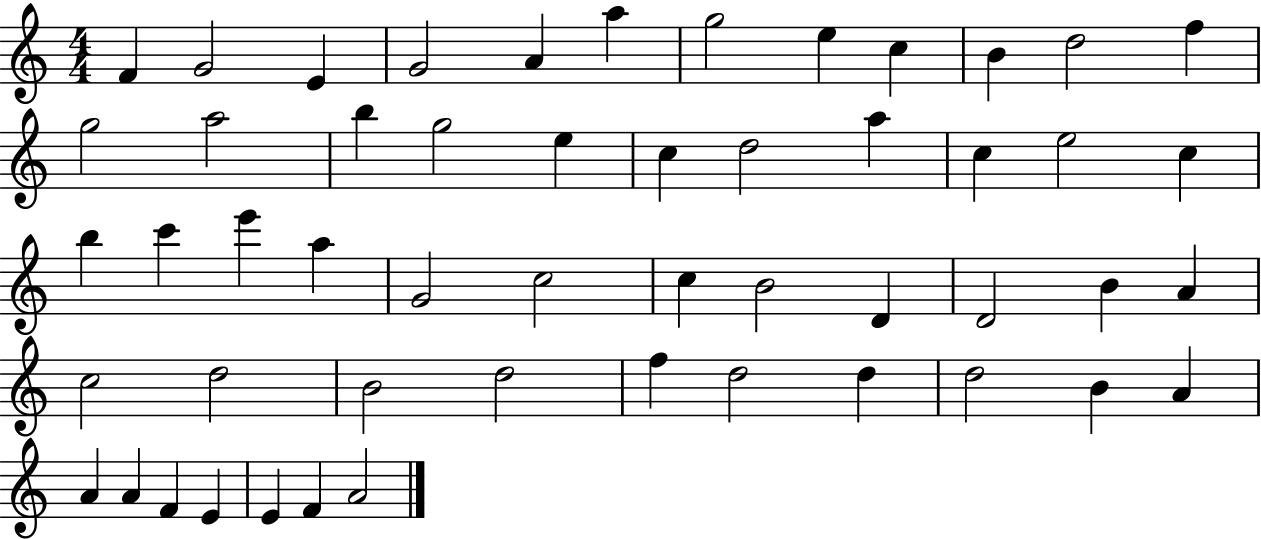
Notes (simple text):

F4/q G4/h E4/q G4/h A4/q A5/q G5/h E5/q C5/q B4/q D5/h F5/q G5/h A5/h B5/q G5/h E5/q C5/q D5/h A5/q C5/q E5/h C5/q B5/q C6/q E6/q A5/q G4/h C5/h C5/q B4/h D4/q D4/h B4/q A4/q C5/h D5/h B4/h D5/h F5/q D5/h D5/q D5/h B4/q A4/q A4/q A4/q F4/q E4/q E4/q F4/q A4/h